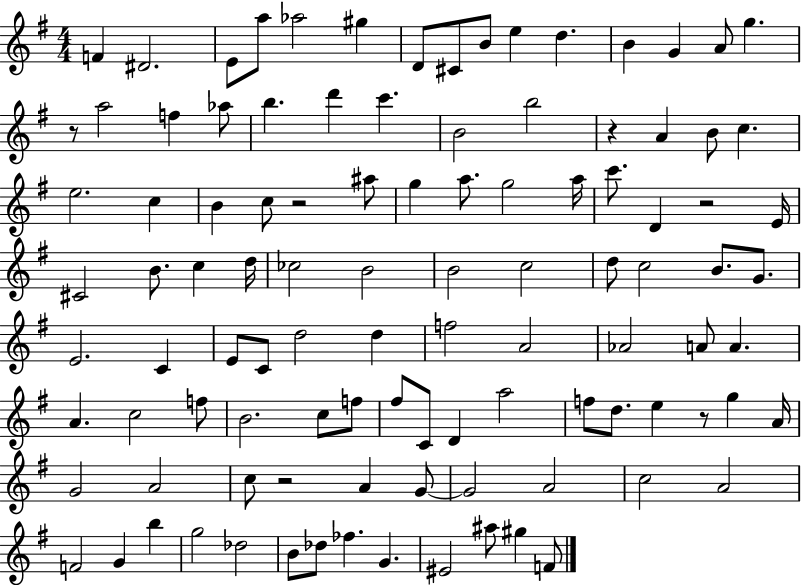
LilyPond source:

{
  \clef treble
  \numericTimeSignature
  \time 4/4
  \key g \major
  f'4 dis'2. | e'8 a''8 aes''2 gis''4 | d'8 cis'8 b'8 e''4 d''4. | b'4 g'4 a'8 g''4. | \break r8 a''2 f''4 aes''8 | b''4. d'''4 c'''4. | b'2 b''2 | r4 a'4 b'8 c''4. | \break e''2. c''4 | b'4 c''8 r2 ais''8 | g''4 a''8. g''2 a''16 | c'''8. d'4 r2 e'16 | \break cis'2 b'8. c''4 d''16 | ces''2 b'2 | b'2 c''2 | d''8 c''2 b'8. g'8. | \break e'2. c'4 | e'8 c'8 d''2 d''4 | f''2 a'2 | aes'2 a'8 a'4. | \break a'4. c''2 f''8 | b'2. c''8 f''8 | fis''8 c'8 d'4 a''2 | f''8 d''8. e''4 r8 g''4 a'16 | \break g'2 a'2 | c''8 r2 a'4 g'8~ | g'2 a'2 | c''2 a'2 | \break f'2 g'4 b''4 | g''2 des''2 | b'8 des''8 fes''4. g'4. | eis'2 ais''8 gis''4 f'8 | \break \bar "|."
}